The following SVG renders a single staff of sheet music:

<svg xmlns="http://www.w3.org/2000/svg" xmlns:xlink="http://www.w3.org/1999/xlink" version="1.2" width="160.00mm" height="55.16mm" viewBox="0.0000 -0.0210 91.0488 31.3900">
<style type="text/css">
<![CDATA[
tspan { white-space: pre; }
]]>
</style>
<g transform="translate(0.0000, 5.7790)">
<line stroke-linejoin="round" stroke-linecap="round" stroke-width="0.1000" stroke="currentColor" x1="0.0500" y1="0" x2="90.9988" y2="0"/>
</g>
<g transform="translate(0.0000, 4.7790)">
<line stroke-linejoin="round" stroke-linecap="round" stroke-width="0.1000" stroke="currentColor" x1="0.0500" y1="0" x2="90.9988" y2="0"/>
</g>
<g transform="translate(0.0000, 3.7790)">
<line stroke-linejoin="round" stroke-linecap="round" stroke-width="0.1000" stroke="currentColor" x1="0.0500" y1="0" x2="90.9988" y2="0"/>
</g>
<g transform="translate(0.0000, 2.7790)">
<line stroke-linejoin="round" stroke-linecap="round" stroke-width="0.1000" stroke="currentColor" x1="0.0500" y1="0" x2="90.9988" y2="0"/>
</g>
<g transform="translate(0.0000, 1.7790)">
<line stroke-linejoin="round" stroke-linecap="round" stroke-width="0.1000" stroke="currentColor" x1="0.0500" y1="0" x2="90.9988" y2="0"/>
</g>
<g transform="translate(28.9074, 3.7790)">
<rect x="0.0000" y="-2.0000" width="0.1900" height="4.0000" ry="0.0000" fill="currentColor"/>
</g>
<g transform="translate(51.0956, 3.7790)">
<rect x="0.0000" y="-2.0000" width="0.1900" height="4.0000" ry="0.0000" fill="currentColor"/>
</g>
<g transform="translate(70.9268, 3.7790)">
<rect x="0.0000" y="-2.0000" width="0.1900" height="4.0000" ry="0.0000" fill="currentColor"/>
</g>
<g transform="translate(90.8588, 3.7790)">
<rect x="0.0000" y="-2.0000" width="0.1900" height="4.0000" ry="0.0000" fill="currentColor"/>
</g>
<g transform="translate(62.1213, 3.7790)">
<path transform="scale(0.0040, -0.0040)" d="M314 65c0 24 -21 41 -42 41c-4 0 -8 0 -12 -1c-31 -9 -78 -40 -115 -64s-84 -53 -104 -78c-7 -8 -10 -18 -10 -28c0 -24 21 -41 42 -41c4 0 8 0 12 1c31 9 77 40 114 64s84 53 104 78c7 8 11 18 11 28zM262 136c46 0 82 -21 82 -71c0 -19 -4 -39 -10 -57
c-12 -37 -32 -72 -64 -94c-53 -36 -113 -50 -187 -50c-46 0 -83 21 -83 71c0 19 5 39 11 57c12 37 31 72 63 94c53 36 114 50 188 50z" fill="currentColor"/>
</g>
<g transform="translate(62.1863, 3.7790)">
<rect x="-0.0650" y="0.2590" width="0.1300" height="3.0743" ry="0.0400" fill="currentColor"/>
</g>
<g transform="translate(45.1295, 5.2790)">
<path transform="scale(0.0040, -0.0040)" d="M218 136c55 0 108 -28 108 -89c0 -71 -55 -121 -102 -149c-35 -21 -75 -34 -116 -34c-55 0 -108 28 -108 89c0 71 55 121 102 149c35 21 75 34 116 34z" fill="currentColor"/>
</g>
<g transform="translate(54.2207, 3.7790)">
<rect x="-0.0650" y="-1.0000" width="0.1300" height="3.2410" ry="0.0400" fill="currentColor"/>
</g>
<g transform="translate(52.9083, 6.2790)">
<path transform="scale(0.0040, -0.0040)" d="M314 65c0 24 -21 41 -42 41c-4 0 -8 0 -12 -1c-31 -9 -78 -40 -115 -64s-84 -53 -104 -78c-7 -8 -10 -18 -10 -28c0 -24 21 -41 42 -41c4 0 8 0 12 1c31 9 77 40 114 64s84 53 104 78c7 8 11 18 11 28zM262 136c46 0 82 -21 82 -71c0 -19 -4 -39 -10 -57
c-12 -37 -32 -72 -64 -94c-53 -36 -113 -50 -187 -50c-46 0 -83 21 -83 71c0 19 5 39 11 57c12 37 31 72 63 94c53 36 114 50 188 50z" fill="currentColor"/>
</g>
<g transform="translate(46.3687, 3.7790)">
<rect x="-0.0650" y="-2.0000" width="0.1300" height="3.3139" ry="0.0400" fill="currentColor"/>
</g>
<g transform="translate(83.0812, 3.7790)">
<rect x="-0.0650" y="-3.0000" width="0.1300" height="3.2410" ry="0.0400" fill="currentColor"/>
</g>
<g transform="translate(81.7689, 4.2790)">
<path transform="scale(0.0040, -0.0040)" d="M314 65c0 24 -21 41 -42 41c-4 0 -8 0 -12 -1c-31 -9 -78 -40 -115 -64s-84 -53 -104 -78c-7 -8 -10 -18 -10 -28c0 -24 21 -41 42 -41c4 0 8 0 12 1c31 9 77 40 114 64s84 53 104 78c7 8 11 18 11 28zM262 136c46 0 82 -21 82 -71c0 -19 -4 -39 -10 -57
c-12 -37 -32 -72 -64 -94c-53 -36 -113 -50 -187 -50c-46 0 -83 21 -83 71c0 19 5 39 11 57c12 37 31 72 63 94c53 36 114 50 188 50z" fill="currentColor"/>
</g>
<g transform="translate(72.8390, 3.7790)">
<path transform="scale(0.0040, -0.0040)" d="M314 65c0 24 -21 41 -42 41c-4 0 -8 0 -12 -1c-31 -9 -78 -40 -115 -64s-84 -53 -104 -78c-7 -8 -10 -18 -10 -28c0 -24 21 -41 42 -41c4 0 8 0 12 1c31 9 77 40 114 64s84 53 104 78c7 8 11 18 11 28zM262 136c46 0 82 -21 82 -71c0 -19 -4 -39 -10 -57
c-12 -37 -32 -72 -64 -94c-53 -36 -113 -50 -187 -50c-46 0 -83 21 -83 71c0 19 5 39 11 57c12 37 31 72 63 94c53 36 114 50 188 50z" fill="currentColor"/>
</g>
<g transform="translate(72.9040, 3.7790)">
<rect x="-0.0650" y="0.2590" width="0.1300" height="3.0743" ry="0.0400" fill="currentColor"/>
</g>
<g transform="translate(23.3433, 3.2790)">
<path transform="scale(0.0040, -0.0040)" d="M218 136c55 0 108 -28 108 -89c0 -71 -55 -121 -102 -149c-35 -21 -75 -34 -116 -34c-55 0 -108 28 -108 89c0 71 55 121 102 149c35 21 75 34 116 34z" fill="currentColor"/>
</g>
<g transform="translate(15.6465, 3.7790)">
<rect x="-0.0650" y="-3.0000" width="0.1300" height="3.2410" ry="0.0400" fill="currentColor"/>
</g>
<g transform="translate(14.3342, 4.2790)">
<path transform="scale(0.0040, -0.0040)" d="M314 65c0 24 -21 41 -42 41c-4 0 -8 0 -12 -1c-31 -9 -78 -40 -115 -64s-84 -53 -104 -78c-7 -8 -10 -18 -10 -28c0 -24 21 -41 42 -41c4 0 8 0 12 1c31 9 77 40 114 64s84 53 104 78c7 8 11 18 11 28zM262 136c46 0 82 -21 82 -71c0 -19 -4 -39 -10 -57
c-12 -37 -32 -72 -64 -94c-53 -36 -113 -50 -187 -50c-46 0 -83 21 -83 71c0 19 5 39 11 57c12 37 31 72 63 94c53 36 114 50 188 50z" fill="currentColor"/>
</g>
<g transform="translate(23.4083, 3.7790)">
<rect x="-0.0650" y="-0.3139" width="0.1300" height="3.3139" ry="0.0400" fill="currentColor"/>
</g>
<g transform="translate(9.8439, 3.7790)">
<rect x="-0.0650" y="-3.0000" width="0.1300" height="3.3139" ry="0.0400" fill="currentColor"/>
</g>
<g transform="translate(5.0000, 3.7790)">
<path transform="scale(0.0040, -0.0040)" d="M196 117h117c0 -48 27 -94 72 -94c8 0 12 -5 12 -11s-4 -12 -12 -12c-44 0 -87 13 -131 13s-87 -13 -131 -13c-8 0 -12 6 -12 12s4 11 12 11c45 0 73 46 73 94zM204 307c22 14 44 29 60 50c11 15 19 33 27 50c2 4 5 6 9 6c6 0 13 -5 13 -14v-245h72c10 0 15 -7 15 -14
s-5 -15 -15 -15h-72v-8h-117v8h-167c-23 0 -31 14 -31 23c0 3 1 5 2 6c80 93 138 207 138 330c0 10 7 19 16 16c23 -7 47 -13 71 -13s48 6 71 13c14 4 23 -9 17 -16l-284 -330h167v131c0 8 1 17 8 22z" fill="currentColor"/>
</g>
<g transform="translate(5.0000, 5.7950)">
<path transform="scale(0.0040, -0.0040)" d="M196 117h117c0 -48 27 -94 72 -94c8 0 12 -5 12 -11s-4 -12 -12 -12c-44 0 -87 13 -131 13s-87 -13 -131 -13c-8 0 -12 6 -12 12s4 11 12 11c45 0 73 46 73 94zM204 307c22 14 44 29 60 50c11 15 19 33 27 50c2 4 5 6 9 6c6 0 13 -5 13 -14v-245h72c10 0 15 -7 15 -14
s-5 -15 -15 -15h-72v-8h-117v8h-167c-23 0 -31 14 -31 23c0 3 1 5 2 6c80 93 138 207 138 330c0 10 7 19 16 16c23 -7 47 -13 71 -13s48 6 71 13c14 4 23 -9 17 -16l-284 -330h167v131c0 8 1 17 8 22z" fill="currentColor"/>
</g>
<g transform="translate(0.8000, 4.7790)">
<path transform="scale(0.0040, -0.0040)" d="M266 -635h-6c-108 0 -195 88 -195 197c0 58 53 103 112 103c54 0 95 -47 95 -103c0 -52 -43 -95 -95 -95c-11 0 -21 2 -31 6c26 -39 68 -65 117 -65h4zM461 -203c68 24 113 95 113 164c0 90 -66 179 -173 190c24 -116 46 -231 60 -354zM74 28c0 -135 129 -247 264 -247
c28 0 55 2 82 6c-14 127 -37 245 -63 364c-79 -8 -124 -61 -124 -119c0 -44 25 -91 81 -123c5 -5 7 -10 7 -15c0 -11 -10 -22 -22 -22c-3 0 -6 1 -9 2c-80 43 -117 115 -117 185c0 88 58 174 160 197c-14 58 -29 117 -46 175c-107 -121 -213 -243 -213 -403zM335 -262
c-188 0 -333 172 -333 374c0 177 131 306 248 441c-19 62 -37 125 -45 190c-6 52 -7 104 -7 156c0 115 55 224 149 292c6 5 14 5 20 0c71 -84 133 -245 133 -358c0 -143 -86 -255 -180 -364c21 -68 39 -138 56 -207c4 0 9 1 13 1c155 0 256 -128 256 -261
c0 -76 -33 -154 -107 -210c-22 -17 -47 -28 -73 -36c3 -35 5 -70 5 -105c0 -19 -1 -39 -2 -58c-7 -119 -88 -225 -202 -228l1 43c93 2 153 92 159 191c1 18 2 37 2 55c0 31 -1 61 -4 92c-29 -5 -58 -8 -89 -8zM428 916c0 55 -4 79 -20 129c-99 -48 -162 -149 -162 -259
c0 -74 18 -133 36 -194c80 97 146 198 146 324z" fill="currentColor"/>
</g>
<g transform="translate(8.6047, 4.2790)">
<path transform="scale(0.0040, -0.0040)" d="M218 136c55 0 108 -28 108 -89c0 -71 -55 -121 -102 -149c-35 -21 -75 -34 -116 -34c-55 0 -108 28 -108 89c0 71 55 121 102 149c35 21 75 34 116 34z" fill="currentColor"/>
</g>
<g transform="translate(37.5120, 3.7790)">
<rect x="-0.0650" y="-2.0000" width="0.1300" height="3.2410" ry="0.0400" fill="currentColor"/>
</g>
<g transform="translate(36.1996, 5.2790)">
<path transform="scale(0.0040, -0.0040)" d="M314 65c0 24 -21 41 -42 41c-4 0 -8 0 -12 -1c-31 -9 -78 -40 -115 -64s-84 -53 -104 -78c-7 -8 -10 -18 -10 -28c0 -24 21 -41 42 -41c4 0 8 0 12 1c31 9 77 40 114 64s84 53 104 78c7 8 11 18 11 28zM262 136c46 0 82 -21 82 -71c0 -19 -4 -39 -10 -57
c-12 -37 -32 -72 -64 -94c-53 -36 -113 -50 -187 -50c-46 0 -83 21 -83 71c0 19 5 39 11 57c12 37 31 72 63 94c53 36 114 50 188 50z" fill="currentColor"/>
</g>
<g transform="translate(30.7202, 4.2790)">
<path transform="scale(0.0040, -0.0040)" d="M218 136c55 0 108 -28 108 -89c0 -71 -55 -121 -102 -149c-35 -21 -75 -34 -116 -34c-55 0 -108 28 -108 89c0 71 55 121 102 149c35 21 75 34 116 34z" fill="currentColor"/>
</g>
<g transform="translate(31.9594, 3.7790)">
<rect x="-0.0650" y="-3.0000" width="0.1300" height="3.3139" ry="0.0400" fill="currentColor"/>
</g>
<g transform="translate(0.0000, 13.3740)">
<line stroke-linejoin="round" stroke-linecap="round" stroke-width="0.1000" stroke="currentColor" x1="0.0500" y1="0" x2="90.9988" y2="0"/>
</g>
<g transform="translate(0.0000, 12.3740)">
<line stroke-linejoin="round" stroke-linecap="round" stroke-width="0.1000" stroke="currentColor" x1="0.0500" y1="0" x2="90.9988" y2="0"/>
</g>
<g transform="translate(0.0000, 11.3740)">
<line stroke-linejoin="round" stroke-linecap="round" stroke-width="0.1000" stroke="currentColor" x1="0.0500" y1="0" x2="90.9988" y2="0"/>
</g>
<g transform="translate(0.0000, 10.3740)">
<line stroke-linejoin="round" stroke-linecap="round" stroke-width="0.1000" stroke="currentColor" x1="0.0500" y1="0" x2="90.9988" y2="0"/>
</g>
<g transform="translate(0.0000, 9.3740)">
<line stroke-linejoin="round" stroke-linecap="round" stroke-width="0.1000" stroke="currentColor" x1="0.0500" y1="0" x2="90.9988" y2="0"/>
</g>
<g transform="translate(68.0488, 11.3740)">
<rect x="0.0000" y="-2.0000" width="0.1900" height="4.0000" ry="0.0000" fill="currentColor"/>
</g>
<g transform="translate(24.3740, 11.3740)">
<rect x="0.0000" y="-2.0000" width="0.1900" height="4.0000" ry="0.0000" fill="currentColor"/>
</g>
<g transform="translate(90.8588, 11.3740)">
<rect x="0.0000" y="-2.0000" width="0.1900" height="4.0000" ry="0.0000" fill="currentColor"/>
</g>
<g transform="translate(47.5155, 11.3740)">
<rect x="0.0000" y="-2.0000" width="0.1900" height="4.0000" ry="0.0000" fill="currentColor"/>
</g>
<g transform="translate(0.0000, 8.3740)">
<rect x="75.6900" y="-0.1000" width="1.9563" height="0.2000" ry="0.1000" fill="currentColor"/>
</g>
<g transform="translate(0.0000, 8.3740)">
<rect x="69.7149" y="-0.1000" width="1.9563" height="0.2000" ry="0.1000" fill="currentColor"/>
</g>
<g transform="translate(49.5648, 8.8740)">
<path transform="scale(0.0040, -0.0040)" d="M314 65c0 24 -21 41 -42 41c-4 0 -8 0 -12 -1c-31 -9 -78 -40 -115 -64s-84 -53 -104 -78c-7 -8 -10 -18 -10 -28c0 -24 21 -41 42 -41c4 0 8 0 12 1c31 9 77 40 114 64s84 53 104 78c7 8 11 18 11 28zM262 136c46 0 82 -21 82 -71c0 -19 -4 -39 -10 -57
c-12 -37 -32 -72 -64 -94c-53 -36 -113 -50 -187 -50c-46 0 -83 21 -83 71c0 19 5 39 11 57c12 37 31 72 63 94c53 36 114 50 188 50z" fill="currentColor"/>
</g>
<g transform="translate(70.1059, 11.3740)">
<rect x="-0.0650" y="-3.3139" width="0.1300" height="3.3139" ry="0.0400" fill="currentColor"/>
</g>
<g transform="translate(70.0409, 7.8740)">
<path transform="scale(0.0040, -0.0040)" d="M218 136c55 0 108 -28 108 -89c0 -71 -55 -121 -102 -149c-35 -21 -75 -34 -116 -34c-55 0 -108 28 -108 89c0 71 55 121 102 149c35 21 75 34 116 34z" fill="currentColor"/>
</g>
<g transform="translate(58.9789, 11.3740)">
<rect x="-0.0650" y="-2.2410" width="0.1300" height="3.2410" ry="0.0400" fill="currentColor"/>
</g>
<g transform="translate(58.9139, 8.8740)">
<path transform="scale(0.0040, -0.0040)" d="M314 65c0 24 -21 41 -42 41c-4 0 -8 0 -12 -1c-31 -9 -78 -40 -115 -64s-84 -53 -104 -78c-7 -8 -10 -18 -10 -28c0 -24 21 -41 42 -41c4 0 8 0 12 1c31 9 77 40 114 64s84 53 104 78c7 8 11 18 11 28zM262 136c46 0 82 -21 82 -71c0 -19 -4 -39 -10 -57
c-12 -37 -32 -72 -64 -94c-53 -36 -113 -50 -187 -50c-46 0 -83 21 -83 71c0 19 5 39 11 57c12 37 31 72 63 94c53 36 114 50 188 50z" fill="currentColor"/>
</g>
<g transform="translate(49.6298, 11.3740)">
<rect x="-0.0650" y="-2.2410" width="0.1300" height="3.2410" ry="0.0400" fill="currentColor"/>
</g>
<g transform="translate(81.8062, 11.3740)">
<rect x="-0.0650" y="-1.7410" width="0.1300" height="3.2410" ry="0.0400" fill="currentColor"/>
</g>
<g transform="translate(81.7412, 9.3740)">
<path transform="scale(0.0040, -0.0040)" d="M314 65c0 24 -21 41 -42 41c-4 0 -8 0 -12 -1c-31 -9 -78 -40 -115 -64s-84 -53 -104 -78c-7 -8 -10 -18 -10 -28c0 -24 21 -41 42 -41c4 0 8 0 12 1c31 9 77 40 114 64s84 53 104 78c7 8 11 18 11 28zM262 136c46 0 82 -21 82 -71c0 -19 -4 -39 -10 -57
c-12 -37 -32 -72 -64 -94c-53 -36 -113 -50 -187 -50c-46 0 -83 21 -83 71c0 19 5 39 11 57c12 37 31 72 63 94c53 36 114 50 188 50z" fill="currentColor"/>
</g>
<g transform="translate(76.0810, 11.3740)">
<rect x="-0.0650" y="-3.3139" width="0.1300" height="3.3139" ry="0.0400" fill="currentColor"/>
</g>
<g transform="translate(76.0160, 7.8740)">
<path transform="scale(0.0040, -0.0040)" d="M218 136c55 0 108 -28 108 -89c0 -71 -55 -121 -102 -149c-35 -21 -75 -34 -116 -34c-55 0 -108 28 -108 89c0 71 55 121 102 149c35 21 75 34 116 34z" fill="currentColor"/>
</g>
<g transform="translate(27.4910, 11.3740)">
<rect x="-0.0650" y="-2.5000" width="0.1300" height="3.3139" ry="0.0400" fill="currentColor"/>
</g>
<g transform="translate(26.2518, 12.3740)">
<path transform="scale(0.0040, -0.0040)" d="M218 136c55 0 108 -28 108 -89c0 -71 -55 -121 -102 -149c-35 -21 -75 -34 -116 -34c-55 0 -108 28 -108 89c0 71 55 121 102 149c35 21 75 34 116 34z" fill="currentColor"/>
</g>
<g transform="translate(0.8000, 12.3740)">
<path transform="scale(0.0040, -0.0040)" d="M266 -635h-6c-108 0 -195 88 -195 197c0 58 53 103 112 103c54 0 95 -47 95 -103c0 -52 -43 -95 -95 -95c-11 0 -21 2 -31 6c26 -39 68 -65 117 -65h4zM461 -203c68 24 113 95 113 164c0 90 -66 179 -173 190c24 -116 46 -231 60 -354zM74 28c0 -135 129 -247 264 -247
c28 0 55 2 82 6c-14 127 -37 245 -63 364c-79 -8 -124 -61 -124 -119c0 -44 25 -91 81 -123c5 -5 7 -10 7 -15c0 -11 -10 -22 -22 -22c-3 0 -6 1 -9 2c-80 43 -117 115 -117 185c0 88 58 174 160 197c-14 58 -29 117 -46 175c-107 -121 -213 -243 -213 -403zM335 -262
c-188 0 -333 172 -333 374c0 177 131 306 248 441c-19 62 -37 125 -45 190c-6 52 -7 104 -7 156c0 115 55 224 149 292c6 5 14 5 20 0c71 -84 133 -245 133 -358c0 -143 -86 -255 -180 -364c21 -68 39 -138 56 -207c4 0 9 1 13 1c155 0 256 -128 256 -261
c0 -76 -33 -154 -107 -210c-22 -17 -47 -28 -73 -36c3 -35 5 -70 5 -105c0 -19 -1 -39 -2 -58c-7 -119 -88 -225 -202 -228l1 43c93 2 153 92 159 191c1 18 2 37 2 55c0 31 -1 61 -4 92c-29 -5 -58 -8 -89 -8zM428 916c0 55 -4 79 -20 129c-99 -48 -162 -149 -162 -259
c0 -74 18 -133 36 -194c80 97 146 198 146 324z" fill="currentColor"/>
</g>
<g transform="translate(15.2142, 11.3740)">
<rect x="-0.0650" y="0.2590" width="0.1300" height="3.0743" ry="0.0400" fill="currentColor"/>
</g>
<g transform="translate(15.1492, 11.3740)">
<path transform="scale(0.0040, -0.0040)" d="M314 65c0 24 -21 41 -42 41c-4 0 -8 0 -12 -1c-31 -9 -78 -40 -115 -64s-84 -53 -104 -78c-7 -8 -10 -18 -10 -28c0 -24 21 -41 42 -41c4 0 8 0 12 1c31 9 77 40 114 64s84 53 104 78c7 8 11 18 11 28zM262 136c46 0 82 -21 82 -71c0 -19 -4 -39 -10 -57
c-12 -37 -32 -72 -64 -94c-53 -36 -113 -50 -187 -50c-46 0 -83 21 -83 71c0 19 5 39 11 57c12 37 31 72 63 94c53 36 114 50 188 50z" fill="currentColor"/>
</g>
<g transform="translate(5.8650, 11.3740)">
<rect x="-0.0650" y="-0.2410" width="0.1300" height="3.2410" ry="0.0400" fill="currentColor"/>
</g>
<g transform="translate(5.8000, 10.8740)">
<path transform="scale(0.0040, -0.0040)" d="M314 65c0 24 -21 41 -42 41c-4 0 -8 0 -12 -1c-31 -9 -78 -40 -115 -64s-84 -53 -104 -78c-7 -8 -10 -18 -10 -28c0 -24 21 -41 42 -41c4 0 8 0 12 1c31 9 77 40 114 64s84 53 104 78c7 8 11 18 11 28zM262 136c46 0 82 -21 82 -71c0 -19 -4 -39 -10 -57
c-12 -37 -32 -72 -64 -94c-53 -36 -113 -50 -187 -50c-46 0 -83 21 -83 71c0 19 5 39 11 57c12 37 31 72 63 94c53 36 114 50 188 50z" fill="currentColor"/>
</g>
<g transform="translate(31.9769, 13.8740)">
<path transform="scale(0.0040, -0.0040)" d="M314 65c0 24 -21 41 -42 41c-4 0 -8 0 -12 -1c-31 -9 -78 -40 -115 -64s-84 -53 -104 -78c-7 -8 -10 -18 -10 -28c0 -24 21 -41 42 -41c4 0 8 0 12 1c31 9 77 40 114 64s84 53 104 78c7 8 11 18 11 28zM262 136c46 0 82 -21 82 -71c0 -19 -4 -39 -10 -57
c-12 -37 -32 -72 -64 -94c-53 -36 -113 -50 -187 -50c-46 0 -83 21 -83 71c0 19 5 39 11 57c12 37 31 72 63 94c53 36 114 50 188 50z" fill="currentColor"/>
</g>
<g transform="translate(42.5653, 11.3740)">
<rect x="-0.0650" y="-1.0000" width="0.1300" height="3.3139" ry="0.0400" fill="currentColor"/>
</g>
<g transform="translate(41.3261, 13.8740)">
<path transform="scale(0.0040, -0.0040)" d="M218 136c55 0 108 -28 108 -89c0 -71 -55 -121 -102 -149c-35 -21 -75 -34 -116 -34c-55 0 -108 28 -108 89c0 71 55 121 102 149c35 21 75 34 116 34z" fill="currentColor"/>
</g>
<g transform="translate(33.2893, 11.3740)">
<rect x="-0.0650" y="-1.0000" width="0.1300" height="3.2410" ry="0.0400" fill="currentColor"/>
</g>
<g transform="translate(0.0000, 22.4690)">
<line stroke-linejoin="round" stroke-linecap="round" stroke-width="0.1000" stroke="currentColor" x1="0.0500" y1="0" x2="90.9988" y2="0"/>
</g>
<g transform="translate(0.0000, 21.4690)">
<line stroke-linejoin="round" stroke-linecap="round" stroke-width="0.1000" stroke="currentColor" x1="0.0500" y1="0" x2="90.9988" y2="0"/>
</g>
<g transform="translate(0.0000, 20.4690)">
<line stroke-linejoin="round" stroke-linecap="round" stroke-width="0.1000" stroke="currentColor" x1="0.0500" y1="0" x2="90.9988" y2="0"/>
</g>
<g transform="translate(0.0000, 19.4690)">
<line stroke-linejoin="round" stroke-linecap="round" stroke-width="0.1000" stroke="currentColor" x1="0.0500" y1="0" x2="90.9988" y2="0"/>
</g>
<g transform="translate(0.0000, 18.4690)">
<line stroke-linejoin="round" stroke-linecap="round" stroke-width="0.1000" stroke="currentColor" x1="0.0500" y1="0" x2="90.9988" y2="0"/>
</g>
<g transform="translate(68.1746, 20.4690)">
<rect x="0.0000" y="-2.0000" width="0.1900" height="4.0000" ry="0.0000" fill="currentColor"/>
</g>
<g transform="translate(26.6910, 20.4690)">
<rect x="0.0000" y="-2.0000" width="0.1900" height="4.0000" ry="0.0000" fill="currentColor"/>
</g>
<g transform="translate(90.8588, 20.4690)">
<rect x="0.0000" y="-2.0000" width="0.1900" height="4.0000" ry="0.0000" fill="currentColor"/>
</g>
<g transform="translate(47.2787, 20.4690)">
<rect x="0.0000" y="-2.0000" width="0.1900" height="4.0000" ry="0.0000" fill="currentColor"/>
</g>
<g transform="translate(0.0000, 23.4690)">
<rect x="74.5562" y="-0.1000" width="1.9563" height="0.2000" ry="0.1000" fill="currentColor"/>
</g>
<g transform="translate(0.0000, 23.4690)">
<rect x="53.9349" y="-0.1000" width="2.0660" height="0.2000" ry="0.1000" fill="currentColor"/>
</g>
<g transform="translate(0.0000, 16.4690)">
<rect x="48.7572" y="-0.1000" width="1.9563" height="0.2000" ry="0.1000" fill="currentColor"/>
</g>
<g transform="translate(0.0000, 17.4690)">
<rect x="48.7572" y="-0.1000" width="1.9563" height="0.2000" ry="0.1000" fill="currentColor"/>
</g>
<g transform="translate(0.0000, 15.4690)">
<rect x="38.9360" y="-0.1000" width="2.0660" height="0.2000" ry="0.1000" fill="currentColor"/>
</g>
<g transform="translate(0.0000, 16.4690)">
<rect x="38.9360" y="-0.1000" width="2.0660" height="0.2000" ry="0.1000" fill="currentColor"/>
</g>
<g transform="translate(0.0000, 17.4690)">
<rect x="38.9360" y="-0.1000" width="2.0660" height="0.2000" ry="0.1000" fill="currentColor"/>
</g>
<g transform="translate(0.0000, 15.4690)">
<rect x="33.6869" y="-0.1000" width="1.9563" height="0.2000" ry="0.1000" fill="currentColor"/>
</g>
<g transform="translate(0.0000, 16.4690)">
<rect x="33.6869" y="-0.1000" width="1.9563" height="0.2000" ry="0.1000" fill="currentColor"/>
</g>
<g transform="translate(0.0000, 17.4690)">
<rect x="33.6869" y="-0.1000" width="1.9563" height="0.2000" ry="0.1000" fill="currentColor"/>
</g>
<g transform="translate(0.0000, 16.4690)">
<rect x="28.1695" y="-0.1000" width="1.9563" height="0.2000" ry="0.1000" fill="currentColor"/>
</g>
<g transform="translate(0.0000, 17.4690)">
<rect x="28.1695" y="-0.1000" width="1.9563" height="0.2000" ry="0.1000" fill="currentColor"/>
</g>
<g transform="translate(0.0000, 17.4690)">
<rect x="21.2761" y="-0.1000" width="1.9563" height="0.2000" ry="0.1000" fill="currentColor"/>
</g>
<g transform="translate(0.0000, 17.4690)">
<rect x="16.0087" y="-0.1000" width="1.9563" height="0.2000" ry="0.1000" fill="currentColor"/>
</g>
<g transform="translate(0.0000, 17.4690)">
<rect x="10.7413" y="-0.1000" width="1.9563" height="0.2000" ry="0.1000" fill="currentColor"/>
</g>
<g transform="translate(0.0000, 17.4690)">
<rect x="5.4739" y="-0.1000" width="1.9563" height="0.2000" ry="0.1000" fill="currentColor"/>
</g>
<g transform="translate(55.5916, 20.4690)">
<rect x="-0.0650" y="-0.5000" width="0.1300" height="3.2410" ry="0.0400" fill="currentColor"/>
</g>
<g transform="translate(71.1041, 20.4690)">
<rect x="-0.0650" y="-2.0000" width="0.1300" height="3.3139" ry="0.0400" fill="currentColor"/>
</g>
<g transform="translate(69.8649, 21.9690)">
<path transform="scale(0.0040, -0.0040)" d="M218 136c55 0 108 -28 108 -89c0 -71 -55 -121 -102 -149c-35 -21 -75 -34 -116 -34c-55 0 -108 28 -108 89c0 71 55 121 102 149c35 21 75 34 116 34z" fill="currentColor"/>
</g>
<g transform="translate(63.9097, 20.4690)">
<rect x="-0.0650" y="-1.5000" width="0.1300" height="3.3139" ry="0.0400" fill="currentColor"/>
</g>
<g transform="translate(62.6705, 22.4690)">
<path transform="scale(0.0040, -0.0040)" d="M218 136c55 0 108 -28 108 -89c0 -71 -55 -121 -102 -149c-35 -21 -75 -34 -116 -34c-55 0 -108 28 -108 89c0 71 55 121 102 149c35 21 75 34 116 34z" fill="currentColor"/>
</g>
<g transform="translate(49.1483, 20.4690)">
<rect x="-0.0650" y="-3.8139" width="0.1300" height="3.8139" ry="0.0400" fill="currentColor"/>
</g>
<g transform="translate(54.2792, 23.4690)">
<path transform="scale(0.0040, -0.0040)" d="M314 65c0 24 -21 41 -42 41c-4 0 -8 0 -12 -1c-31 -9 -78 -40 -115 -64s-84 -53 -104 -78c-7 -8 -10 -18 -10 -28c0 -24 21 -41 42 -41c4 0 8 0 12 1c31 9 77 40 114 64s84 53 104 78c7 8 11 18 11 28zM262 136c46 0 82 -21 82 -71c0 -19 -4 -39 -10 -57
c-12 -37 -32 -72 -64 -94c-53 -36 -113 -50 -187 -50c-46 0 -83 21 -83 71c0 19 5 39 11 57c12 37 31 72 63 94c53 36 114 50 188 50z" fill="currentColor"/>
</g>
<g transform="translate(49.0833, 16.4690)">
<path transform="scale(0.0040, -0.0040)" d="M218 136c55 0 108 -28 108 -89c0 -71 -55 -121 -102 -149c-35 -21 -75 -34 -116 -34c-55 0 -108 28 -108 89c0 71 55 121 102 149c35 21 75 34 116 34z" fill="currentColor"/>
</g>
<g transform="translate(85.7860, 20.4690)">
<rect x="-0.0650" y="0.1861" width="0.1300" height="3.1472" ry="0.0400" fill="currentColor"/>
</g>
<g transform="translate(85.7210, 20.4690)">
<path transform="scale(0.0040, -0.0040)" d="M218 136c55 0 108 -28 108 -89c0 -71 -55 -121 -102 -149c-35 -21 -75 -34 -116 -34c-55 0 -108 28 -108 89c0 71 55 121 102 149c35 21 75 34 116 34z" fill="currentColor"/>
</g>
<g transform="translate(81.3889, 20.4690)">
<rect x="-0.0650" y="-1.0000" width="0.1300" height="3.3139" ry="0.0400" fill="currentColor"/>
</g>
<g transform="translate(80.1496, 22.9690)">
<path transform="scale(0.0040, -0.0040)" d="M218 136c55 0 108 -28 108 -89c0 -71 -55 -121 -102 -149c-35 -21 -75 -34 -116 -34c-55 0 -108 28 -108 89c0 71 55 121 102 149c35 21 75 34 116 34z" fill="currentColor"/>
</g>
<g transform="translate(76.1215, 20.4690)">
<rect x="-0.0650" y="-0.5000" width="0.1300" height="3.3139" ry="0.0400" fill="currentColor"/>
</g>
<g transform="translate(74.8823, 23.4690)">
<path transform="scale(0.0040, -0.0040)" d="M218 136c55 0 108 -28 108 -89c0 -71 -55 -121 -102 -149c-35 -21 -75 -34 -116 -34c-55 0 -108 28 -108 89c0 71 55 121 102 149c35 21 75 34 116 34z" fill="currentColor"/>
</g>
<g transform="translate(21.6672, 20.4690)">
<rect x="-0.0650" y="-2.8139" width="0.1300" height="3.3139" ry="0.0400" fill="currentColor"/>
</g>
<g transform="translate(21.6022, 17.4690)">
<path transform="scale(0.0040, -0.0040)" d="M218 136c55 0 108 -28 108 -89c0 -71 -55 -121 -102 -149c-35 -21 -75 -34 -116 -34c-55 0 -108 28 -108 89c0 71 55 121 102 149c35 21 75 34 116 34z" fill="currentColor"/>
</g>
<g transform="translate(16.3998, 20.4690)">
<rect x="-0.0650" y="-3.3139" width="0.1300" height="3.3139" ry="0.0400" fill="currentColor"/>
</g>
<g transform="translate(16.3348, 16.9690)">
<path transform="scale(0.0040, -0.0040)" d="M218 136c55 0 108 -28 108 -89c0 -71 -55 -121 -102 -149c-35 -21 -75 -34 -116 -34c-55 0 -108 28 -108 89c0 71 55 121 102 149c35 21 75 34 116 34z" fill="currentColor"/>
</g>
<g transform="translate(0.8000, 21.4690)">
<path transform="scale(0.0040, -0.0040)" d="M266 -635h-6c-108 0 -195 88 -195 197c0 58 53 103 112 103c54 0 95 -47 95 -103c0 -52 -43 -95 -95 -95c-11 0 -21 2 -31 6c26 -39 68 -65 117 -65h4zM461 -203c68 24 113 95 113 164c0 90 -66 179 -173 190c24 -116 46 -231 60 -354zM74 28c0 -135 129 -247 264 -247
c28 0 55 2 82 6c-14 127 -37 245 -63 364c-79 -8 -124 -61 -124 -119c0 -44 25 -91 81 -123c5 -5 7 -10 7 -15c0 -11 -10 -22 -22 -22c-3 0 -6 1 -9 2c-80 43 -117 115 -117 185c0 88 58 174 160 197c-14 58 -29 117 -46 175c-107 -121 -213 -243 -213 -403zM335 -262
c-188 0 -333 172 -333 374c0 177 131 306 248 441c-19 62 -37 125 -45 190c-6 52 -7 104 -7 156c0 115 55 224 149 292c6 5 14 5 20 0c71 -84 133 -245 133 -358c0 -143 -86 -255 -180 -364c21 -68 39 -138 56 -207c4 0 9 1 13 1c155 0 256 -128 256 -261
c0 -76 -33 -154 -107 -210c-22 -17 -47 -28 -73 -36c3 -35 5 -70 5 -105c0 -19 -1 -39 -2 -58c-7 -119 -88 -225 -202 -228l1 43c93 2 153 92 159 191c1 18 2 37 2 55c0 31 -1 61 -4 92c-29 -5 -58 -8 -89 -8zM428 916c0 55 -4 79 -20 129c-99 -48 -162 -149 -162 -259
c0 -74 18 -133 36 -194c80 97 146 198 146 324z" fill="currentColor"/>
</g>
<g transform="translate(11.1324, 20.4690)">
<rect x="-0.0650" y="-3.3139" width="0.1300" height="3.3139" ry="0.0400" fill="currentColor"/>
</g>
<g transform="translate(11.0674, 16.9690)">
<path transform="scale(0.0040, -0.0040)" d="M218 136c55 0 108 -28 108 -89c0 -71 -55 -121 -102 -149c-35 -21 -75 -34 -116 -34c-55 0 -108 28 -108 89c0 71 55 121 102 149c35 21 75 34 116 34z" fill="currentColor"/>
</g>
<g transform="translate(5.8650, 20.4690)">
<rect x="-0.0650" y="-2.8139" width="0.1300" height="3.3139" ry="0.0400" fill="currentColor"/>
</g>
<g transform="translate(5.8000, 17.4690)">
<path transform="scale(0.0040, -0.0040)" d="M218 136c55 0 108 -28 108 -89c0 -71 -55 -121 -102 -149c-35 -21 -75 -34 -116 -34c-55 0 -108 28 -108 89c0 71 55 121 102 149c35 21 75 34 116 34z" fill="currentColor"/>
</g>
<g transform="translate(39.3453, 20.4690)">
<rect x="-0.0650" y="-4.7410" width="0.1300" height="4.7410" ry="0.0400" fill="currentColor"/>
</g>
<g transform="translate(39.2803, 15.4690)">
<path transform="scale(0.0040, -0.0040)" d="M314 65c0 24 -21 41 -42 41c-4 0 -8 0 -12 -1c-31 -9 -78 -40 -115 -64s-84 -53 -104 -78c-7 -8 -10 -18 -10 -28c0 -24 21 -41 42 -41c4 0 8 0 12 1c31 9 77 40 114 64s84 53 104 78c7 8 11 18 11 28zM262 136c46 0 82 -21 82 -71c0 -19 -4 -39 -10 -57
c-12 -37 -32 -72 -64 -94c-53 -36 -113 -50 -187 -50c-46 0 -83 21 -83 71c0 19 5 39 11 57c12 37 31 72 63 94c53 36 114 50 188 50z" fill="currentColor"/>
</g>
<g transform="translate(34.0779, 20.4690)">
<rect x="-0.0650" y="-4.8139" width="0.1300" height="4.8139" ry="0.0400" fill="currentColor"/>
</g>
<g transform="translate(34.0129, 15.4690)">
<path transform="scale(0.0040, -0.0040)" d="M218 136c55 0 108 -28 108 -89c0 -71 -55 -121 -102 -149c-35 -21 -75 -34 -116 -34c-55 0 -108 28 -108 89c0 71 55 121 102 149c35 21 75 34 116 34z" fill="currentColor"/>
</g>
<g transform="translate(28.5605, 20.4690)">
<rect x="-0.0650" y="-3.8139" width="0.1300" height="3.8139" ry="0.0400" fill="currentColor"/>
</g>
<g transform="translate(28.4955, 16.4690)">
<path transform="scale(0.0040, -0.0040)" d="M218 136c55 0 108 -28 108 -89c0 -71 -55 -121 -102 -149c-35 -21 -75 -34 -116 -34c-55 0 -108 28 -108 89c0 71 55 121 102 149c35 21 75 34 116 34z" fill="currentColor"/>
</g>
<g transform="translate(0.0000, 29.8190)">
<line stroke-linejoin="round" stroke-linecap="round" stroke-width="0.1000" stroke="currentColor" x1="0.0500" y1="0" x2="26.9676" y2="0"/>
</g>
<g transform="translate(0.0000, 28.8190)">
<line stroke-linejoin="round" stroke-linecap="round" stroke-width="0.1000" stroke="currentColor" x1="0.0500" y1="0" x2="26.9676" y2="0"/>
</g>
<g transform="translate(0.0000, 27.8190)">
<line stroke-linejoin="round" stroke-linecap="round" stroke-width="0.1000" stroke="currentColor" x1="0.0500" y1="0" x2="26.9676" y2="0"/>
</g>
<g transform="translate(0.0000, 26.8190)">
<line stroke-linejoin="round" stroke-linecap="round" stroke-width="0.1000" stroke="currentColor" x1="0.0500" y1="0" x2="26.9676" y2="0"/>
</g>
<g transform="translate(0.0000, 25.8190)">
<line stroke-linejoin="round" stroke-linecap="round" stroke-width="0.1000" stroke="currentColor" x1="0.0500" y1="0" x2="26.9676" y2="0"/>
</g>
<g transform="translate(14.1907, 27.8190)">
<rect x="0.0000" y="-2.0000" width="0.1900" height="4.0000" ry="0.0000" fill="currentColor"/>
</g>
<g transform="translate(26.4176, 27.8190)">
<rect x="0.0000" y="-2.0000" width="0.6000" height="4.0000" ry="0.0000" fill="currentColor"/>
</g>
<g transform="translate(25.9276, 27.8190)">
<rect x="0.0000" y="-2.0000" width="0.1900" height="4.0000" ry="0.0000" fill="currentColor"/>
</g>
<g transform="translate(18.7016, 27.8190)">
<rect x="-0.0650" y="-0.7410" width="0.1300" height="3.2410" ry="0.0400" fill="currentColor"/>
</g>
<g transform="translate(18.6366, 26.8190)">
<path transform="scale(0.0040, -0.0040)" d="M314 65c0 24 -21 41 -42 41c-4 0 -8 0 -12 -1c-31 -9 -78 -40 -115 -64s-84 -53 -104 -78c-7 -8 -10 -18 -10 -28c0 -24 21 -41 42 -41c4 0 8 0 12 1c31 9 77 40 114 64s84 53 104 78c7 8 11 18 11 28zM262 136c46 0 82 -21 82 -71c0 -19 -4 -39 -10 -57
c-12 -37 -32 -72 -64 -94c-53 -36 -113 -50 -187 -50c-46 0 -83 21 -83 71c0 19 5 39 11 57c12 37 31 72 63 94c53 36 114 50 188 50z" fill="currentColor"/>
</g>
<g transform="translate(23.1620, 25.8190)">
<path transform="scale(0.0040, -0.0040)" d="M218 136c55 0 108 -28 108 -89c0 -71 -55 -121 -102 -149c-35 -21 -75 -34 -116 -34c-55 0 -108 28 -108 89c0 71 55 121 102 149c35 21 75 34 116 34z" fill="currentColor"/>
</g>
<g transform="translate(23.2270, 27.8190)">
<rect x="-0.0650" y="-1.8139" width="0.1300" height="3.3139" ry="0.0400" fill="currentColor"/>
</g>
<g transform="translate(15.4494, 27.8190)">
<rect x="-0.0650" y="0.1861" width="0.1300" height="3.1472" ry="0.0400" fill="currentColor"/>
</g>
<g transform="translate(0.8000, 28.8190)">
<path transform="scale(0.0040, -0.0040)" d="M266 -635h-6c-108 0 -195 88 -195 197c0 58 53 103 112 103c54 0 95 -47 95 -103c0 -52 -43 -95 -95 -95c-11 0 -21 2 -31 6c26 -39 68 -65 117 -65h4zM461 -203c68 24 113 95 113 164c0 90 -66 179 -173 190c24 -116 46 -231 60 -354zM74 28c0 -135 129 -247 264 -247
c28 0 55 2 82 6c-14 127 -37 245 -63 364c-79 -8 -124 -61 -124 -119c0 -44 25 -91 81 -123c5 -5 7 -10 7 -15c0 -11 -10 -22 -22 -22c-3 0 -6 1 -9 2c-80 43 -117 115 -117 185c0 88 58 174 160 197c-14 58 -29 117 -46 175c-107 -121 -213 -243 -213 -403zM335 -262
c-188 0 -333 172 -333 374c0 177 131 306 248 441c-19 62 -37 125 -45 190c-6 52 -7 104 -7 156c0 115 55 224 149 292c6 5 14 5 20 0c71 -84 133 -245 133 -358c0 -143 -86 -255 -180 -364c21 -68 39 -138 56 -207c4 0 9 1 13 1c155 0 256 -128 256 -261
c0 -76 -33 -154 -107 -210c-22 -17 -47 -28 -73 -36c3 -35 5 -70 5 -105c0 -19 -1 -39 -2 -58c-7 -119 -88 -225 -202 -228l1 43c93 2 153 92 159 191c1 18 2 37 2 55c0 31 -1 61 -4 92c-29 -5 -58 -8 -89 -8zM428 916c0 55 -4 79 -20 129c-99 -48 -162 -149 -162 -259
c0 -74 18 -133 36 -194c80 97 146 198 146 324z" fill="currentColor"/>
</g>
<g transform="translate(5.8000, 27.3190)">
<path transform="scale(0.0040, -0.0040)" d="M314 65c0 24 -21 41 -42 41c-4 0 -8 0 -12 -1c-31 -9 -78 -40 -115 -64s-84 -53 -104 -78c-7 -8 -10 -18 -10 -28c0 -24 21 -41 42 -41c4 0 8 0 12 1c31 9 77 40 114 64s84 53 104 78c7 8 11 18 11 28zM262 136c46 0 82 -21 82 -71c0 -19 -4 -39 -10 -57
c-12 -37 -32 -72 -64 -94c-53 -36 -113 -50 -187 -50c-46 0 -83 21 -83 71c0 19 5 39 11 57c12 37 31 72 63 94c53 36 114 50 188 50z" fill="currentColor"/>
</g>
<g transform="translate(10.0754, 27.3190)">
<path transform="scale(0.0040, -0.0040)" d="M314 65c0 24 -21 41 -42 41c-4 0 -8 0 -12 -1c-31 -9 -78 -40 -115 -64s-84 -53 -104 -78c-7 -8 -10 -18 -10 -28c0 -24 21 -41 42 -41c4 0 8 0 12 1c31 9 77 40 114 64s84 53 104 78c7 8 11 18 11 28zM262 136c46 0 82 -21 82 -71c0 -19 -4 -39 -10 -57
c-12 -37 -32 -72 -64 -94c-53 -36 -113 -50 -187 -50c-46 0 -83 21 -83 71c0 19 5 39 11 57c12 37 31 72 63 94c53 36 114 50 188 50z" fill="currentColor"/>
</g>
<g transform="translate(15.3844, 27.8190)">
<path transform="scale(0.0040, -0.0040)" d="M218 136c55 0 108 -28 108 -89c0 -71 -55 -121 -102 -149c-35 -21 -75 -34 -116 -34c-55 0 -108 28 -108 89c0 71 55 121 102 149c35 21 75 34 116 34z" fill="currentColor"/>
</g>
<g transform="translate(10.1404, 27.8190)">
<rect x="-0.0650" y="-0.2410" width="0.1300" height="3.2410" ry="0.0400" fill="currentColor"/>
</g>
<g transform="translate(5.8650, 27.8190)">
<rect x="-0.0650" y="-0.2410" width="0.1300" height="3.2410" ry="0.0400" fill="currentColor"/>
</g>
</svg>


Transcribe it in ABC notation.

X:1
T:
M:4/4
L:1/8
K:C
A2 A4 c2 | A2 F4 F2 | D4 B4 | B4 A4 |
c4 B4 | G2 D4 D2 | g4 g4 | b2 b2 f4 |
a2 b2 b2 a2 | c'2 e'2 e'4 | c'2 C4 E2 | F2 C2 D2 B2 |
c4 c4 | B2 d4 f2 |]